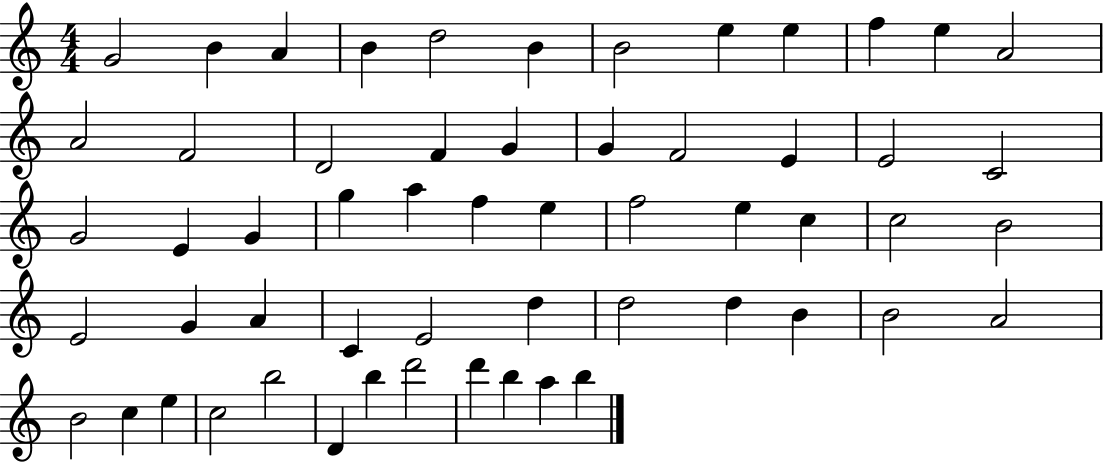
{
  \clef treble
  \numericTimeSignature
  \time 4/4
  \key c \major
  g'2 b'4 a'4 | b'4 d''2 b'4 | b'2 e''4 e''4 | f''4 e''4 a'2 | \break a'2 f'2 | d'2 f'4 g'4 | g'4 f'2 e'4 | e'2 c'2 | \break g'2 e'4 g'4 | g''4 a''4 f''4 e''4 | f''2 e''4 c''4 | c''2 b'2 | \break e'2 g'4 a'4 | c'4 e'2 d''4 | d''2 d''4 b'4 | b'2 a'2 | \break b'2 c''4 e''4 | c''2 b''2 | d'4 b''4 d'''2 | d'''4 b''4 a''4 b''4 | \break \bar "|."
}